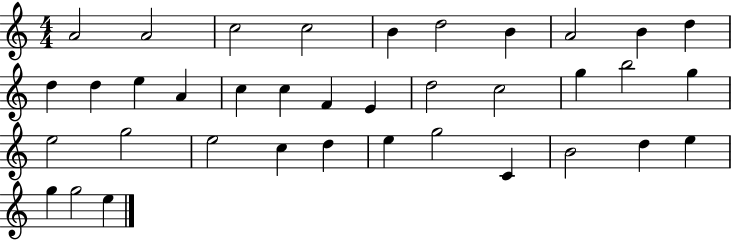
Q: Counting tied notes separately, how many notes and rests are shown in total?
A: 37